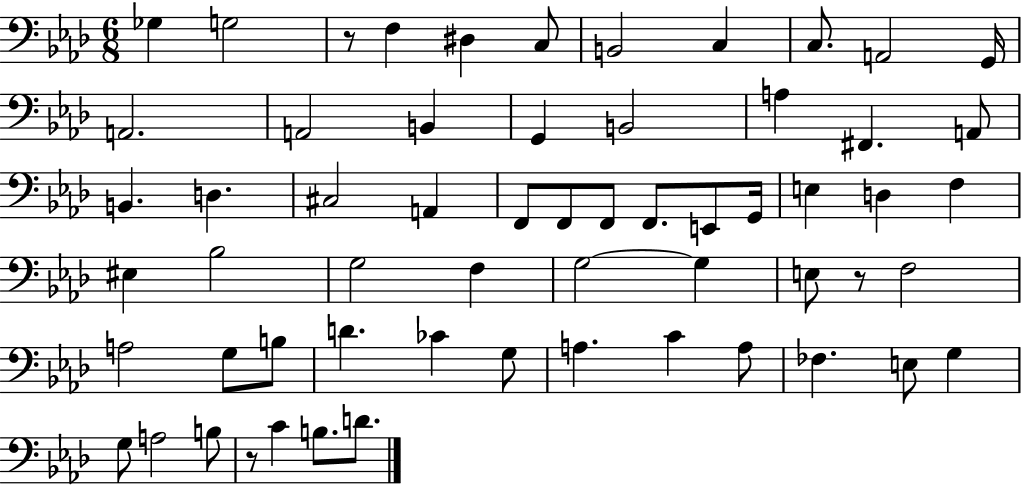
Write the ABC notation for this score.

X:1
T:
M:6/8
L:1/8
K:Ab clef=bass
_G,2 =G,4 | z F,2 ^D,2 C, | =B,,4 C,2 | C,3/2 =A,,4 G,,/2 |
=A,,6 | =A,,4 =B,,2 | G,,2 =B,,4 | =A,2 ^F,,3 =A,, |
=B,,3 =D,3 | ^C,4 =A,,2 | F,, F,, F,, F,,3/2 =E,, G,,/2 | =E,2 =D,2 F,2 |
^E,2 B,4 | G,4 F,2 | G,4- G,2 | =E, z F,4 |
=A,4 G, =B, | =D3 _C2 G, | =A,3 C2 =A, | _F,3 =E, G,2 |
G, =A,4 =B, | z C2 =B,3/2 =D3/2 |]